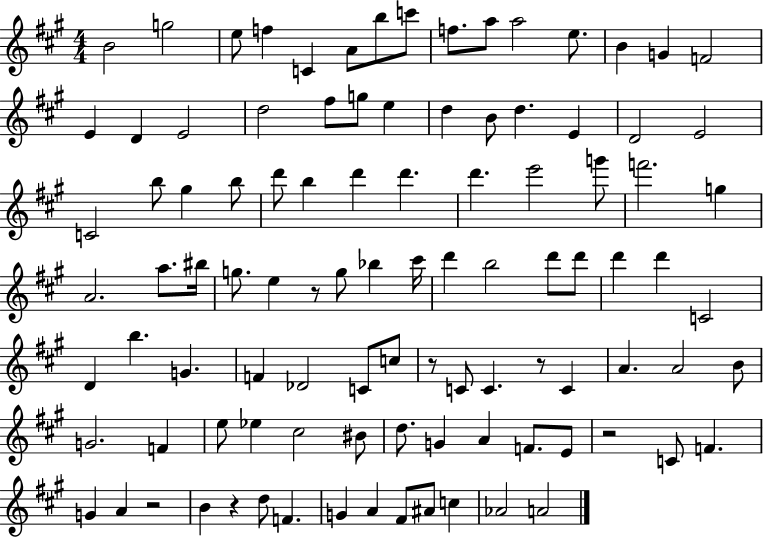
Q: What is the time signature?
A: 4/4